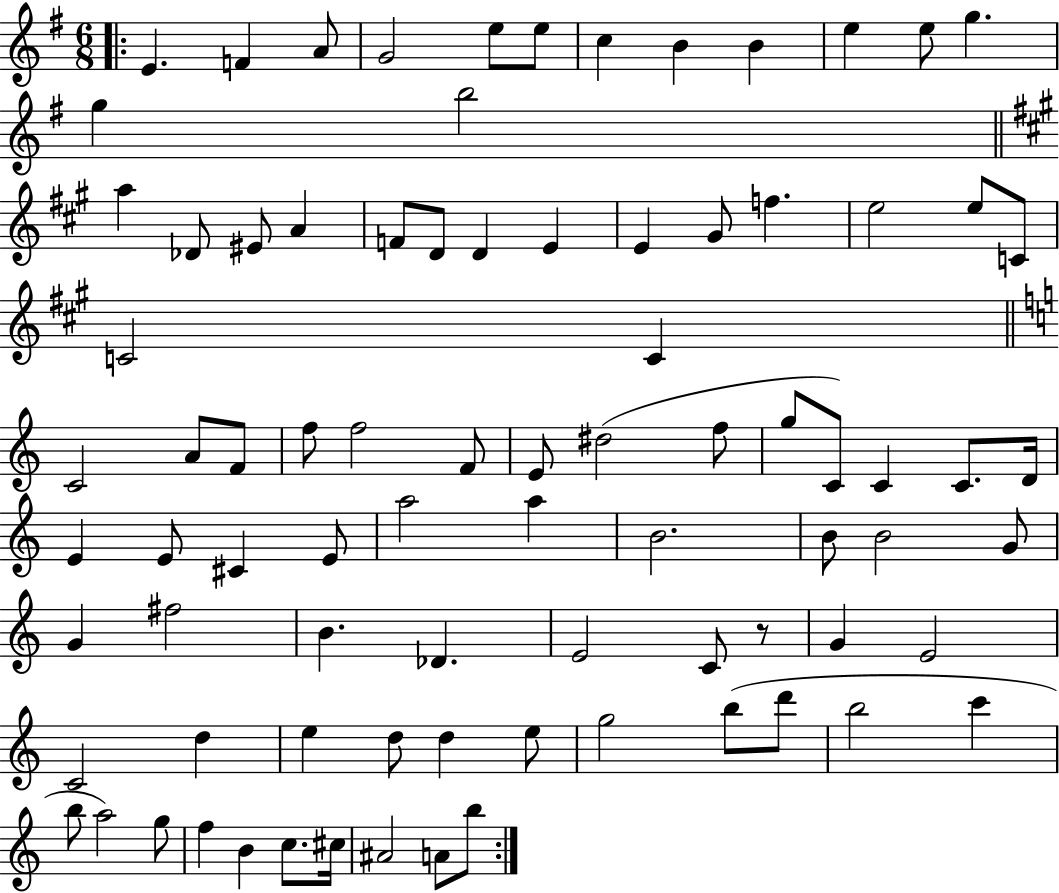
{
  \clef treble
  \numericTimeSignature
  \time 6/8
  \key g \major
  \repeat volta 2 { \bar ".|:" e'4. f'4 a'8 | g'2 e''8 e''8 | c''4 b'4 b'4 | e''4 e''8 g''4. | \break g''4 b''2 | \bar "||" \break \key a \major a''4 des'8 eis'8 a'4 | f'8 d'8 d'4 e'4 | e'4 gis'8 f''4. | e''2 e''8 c'8 | \break c'2 c'4 | \bar "||" \break \key c \major c'2 a'8 f'8 | f''8 f''2 f'8 | e'8 dis''2( f''8 | g''8 c'8) c'4 c'8. d'16 | \break e'4 e'8 cis'4 e'8 | a''2 a''4 | b'2. | b'8 b'2 g'8 | \break g'4 fis''2 | b'4. des'4. | e'2 c'8 r8 | g'4 e'2 | \break c'2 d''4 | e''4 d''8 d''4 e''8 | g''2 b''8( d'''8 | b''2 c'''4 | \break b''8 a''2) g''8 | f''4 b'4 c''8. cis''16 | ais'2 a'8 b''8 | }
}